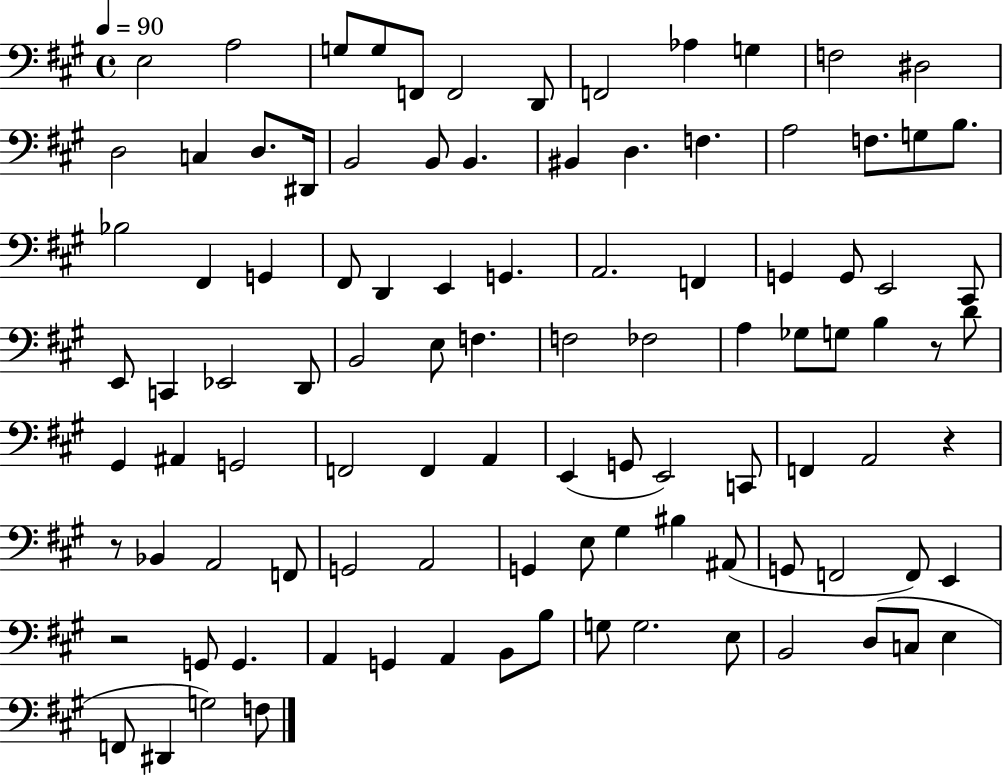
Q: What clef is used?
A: bass